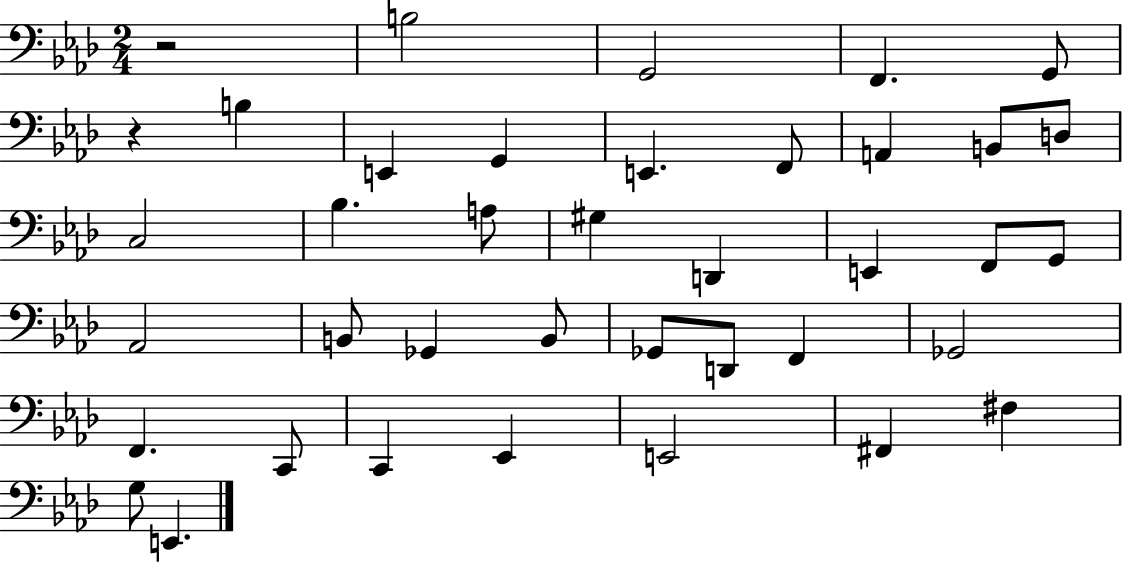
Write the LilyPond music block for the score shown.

{
  \clef bass
  \numericTimeSignature
  \time 2/4
  \key aes \major
  r2 | b2 | g,2 | f,4. g,8 | \break r4 b4 | e,4 g,4 | e,4. f,8 | a,4 b,8 d8 | \break c2 | bes4. a8 | gis4 d,4 | e,4 f,8 g,8 | \break aes,2 | b,8 ges,4 b,8 | ges,8 d,8 f,4 | ges,2 | \break f,4. c,8 | c,4 ees,4 | e,2 | fis,4 fis4 | \break g8 e,4. | \bar "|."
}